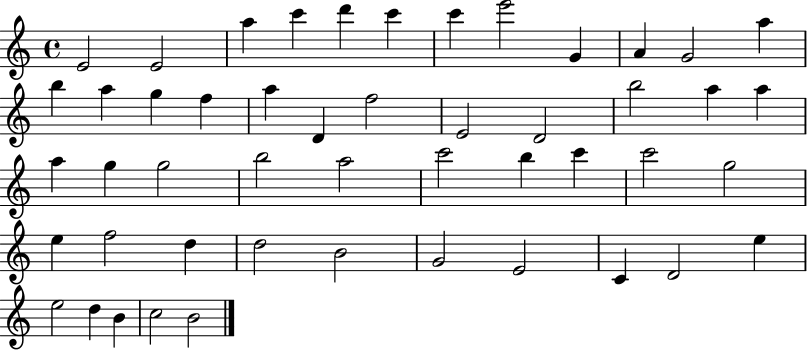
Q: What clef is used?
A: treble